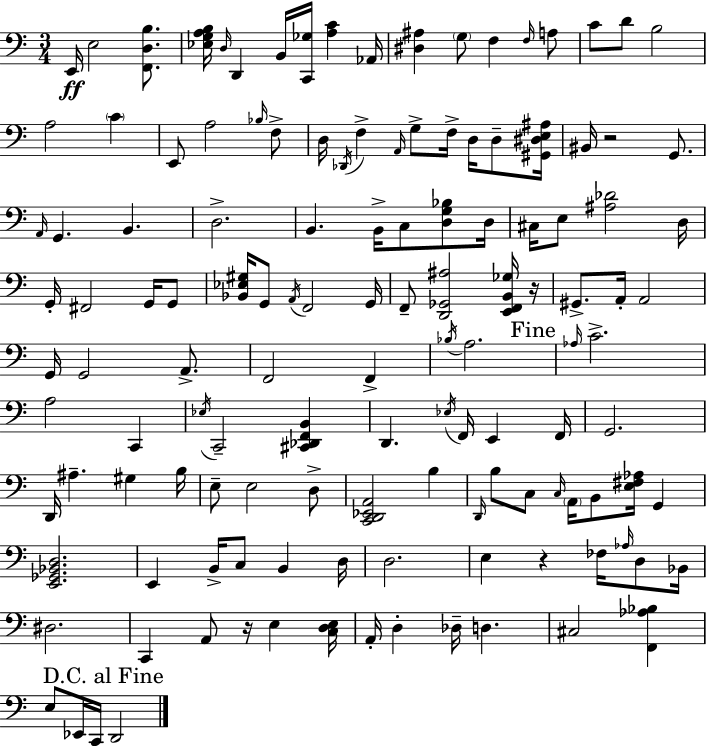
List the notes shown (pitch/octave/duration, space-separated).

E2/s E3/h [F2,D3,B3]/e. [Eb3,G3,A3,B3]/s {D3/s} D2/q B2/s [C2,Gb3]/s [A3,C4]/q Ab2/s [D#3,A#3]/q G3/e F3/q {F3/s} A3/e C4/e D4/e B3/h A3/h C4/q E2/e A3/h {Bb3/s} F3/e D3/s {Db2/s} F3/q {A2/s} G3/e F3/s D3/s D3/e [G#2,D#3,E3,A#3]/s B#2/s R/h G2/e. {A2/s} G2/q. B2/q. D3/h. B2/q. B2/s C3/e [D3,G3,Bb3]/e D3/s C#3/s E3/e [A#3,Db4]/h D3/s G2/s F#2/h G2/s G2/e [Bb2,Eb3,G#3]/s G2/e {A2/s} F2/h G2/s F2/e [D2,Gb2,A#3]/h [E2,F2,B2,Gb3]/s R/s G#2/e. A2/s A2/h G2/s G2/h A2/e. F2/h F2/q {Bb3/s} A3/h. {Ab3/s} C4/h. A3/h C2/q {Eb3/s} C2/h [C#2,Db2,F2,B2]/q D2/q. {Eb3/s} F2/s E2/q F2/s G2/h. D2/s A#3/q. G#3/q B3/s E3/e E3/h D3/e [C2,D2,Eb2,A2]/h B3/q {D2/s} B3/e C3/e {C3/s} A2/s B2/e [E3,F#3,Ab3]/s G2/q [E2,Gb2,Bb2,D3]/h. E2/q B2/s C3/e B2/q D3/s D3/h. E3/q R/q Fb3/s {Ab3/s} D3/e Bb2/s D#3/h. C2/q A2/e R/s E3/q [C3,D3,E3]/s A2/s D3/q Db3/s D3/q. C#3/h [F2,Ab3,Bb3]/q E3/e Eb2/s C2/s D2/h